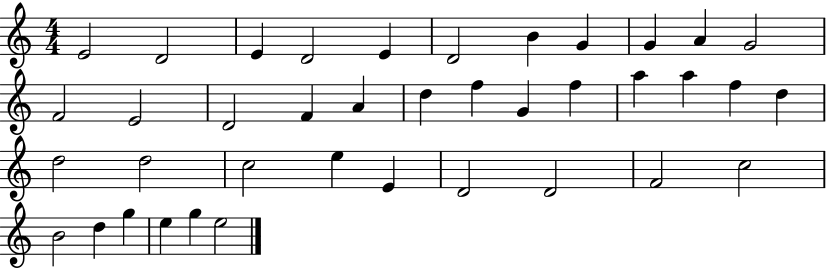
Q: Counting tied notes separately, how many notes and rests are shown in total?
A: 39